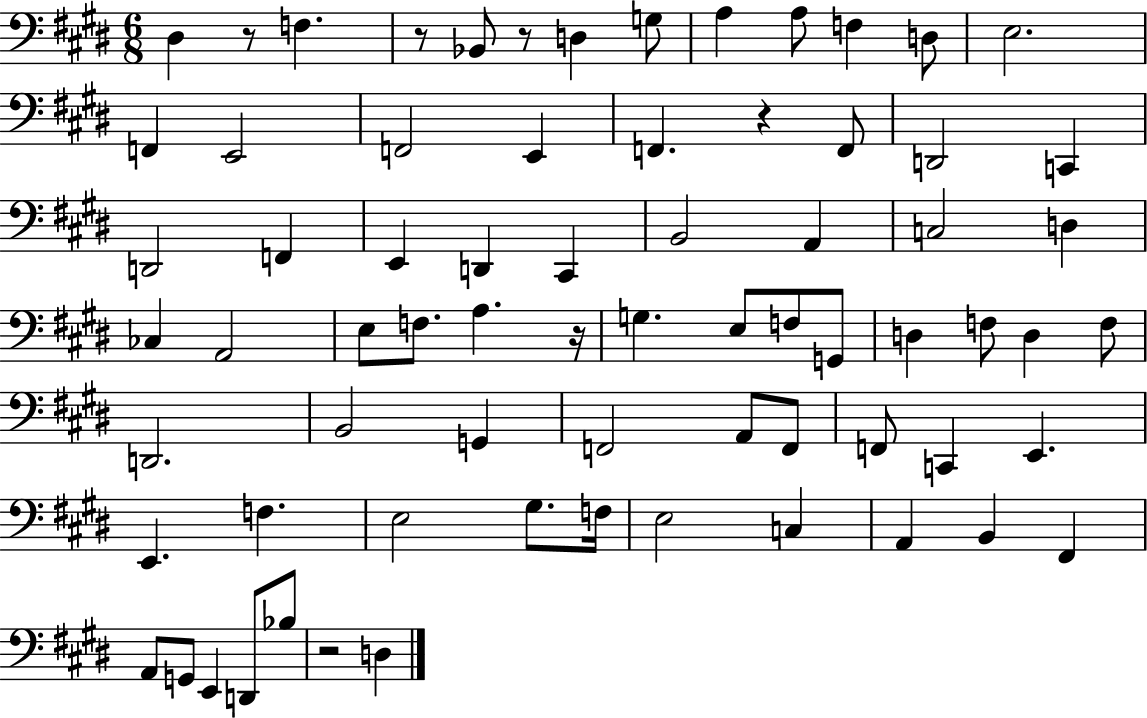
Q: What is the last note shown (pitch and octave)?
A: D3